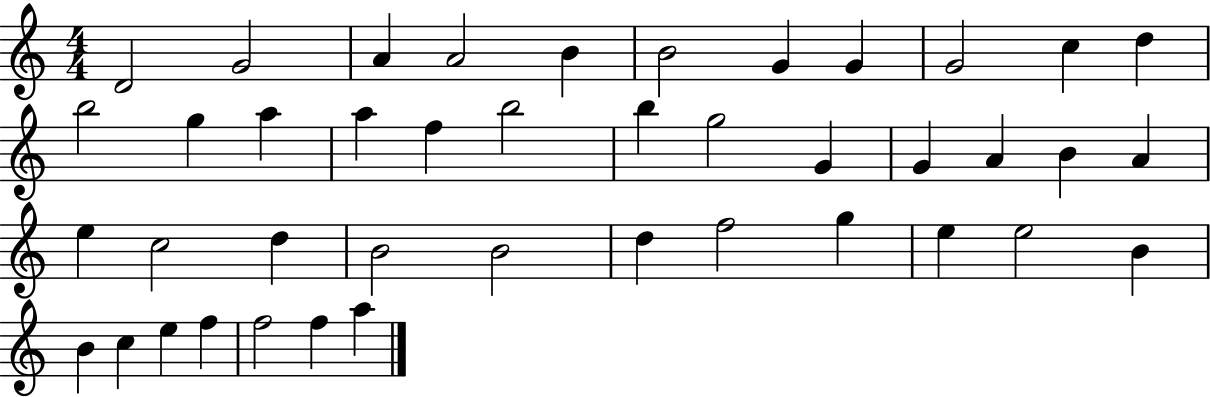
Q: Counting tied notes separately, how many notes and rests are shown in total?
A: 42